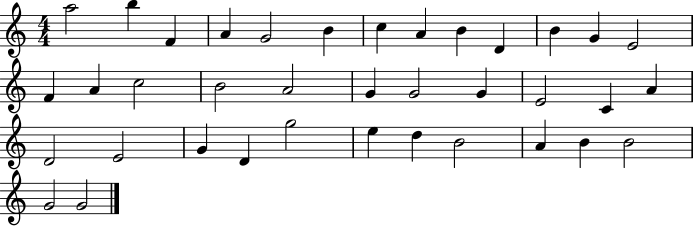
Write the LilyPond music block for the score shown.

{
  \clef treble
  \numericTimeSignature
  \time 4/4
  \key c \major
  a''2 b''4 f'4 | a'4 g'2 b'4 | c''4 a'4 b'4 d'4 | b'4 g'4 e'2 | \break f'4 a'4 c''2 | b'2 a'2 | g'4 g'2 g'4 | e'2 c'4 a'4 | \break d'2 e'2 | g'4 d'4 g''2 | e''4 d''4 b'2 | a'4 b'4 b'2 | \break g'2 g'2 | \bar "|."
}